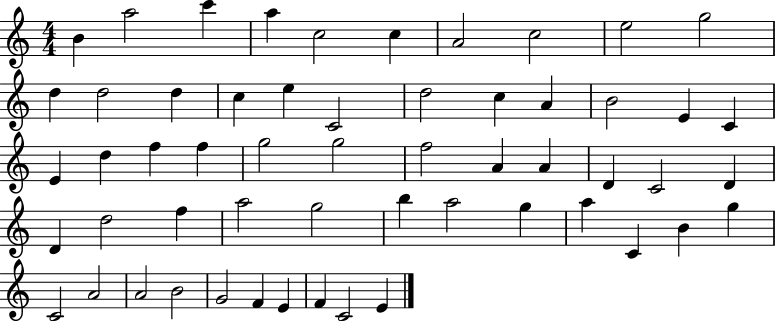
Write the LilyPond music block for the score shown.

{
  \clef treble
  \numericTimeSignature
  \time 4/4
  \key c \major
  b'4 a''2 c'''4 | a''4 c''2 c''4 | a'2 c''2 | e''2 g''2 | \break d''4 d''2 d''4 | c''4 e''4 c'2 | d''2 c''4 a'4 | b'2 e'4 c'4 | \break e'4 d''4 f''4 f''4 | g''2 g''2 | f''2 a'4 a'4 | d'4 c'2 d'4 | \break d'4 d''2 f''4 | a''2 g''2 | b''4 a''2 g''4 | a''4 c'4 b'4 g''4 | \break c'2 a'2 | a'2 b'2 | g'2 f'4 e'4 | f'4 c'2 e'4 | \break \bar "|."
}